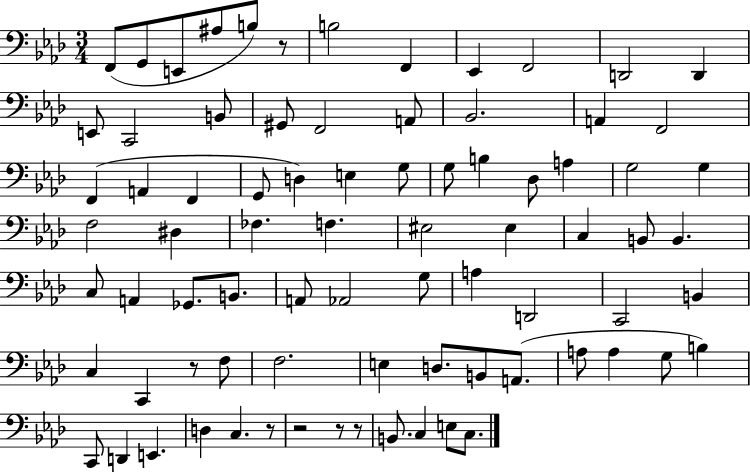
{
  \clef bass
  \numericTimeSignature
  \time 3/4
  \key aes \major
  f,8( g,8 e,8 ais8 b8) r8 | b2 f,4 | ees,4 f,2 | d,2 d,4 | \break e,8 c,2 b,8 | gis,8 f,2 a,8 | bes,2. | a,4 f,2 | \break f,4( a,4 f,4 | g,8 d4) e4 g8 | g8 b4 des8 a4 | g2 g4 | \break f2 dis4 | fes4. f4. | eis2 eis4 | c4 b,8 b,4. | \break c8 a,4 ges,8. b,8. | a,8 aes,2 g8 | a4 d,2 | c,2 b,4 | \break c4 c,4 r8 f8 | f2. | e4 d8. b,8 a,8.( | a8 a4 g8 b4) | \break c,8 d,4 e,4. | d4 c4. r8 | r2 r8 r8 | b,8. c4 e8 c8. | \break \bar "|."
}